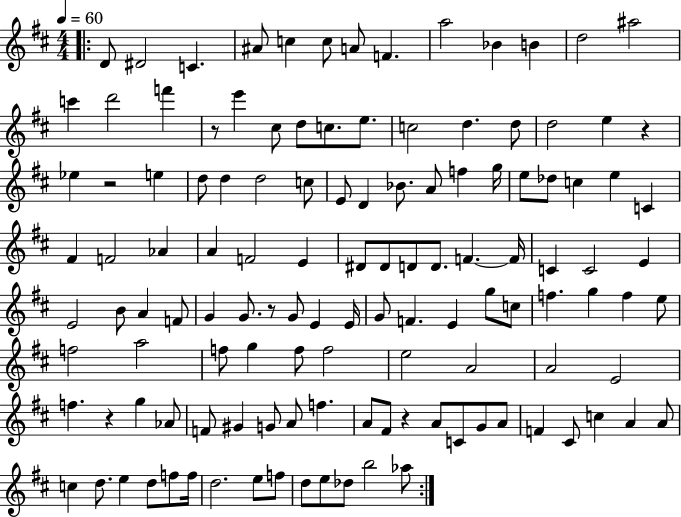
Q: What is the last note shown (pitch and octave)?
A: Ab5